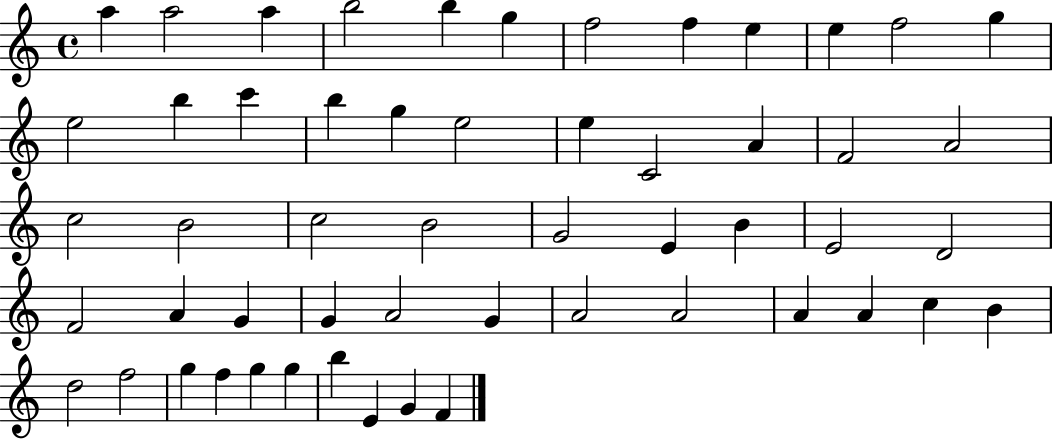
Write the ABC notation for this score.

X:1
T:
M:C
L:1/8
K:C
a2 a4 a2 | b4 b2 g2 | f4 f2 e2 | e2 f4 g2 |
e4 b2 c'2 | b2 g2 e4 | e2 C4 A2 | F4 A4 |
c4 B4 | c4 B4 | G4 E2 B2 | E4 D4 |
F4 A2 G2 | G2 A4 G2 | A4 A4 | A2 A2 c2 B2 |
d4 f4 | g2 f2 g2 g2 | b2 E2 G2 F2 |]